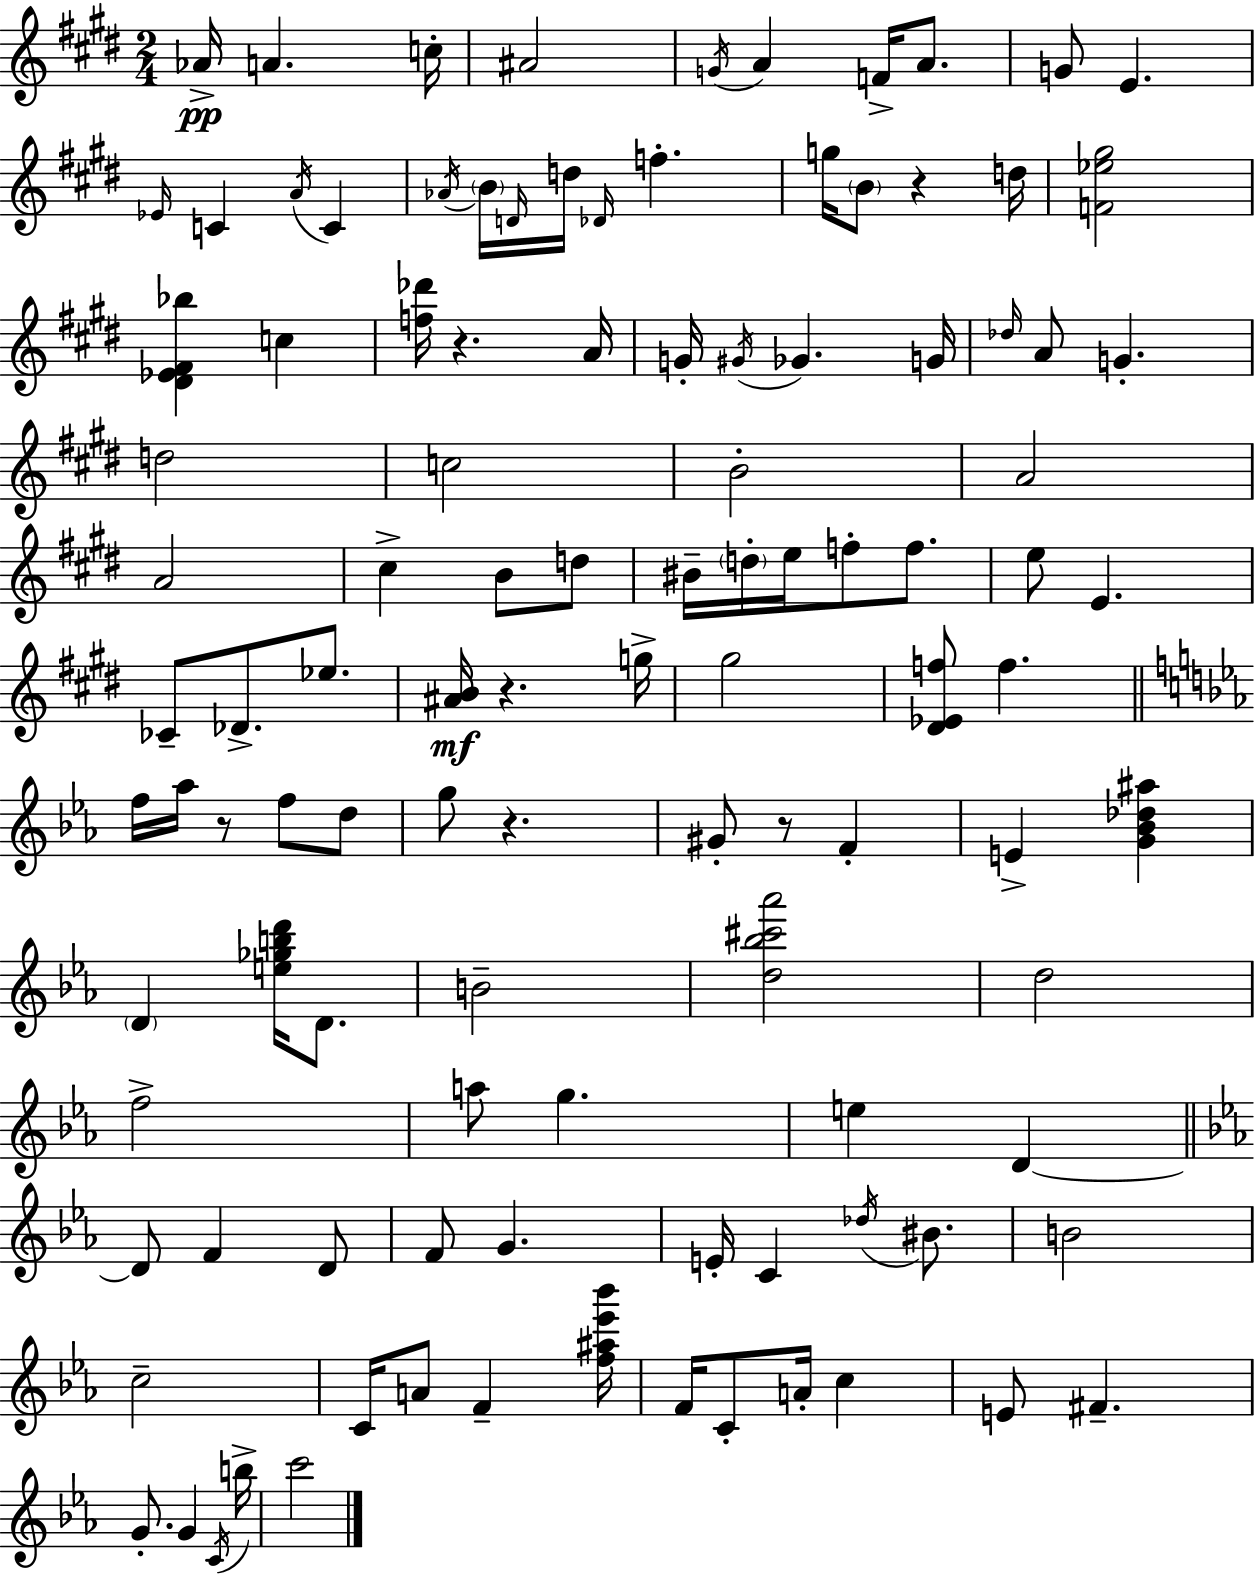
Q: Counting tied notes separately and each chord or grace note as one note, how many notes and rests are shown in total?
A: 110